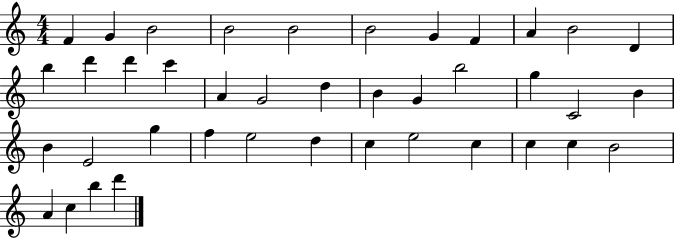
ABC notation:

X:1
T:
M:4/4
L:1/8
K:C
F2 G2 B4 | B4 B4 | B4 G2 F2 | A2 B4 D2 |
b2 d'2 d'2 c'2 | A2 G4 d2 | B2 G2 b4 | g2 C4 B2 |
B2 E4 g2 | f2 e4 d2 | c2 e4 c2 | c2 c2 B4 |
A2 c2 b2 d'2 |]